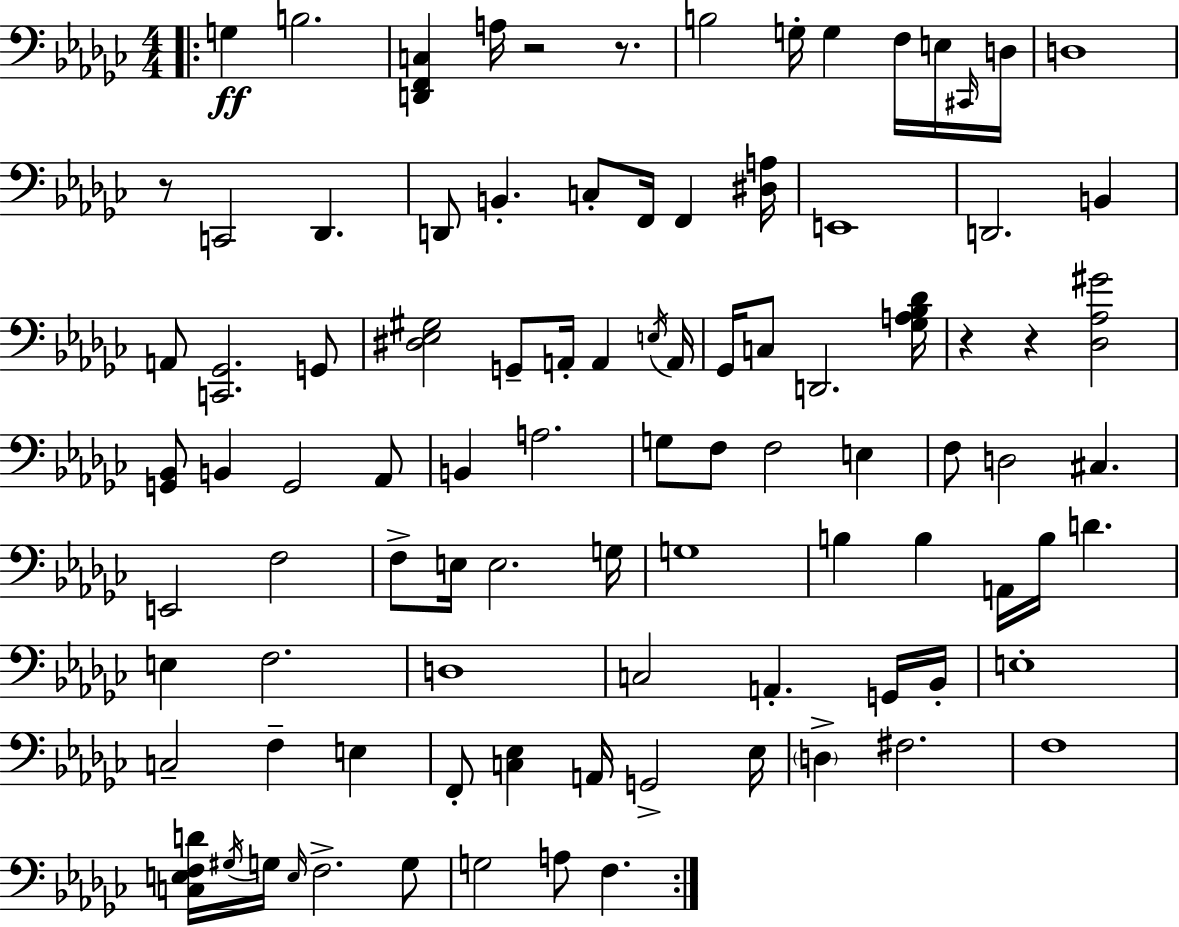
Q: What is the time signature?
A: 4/4